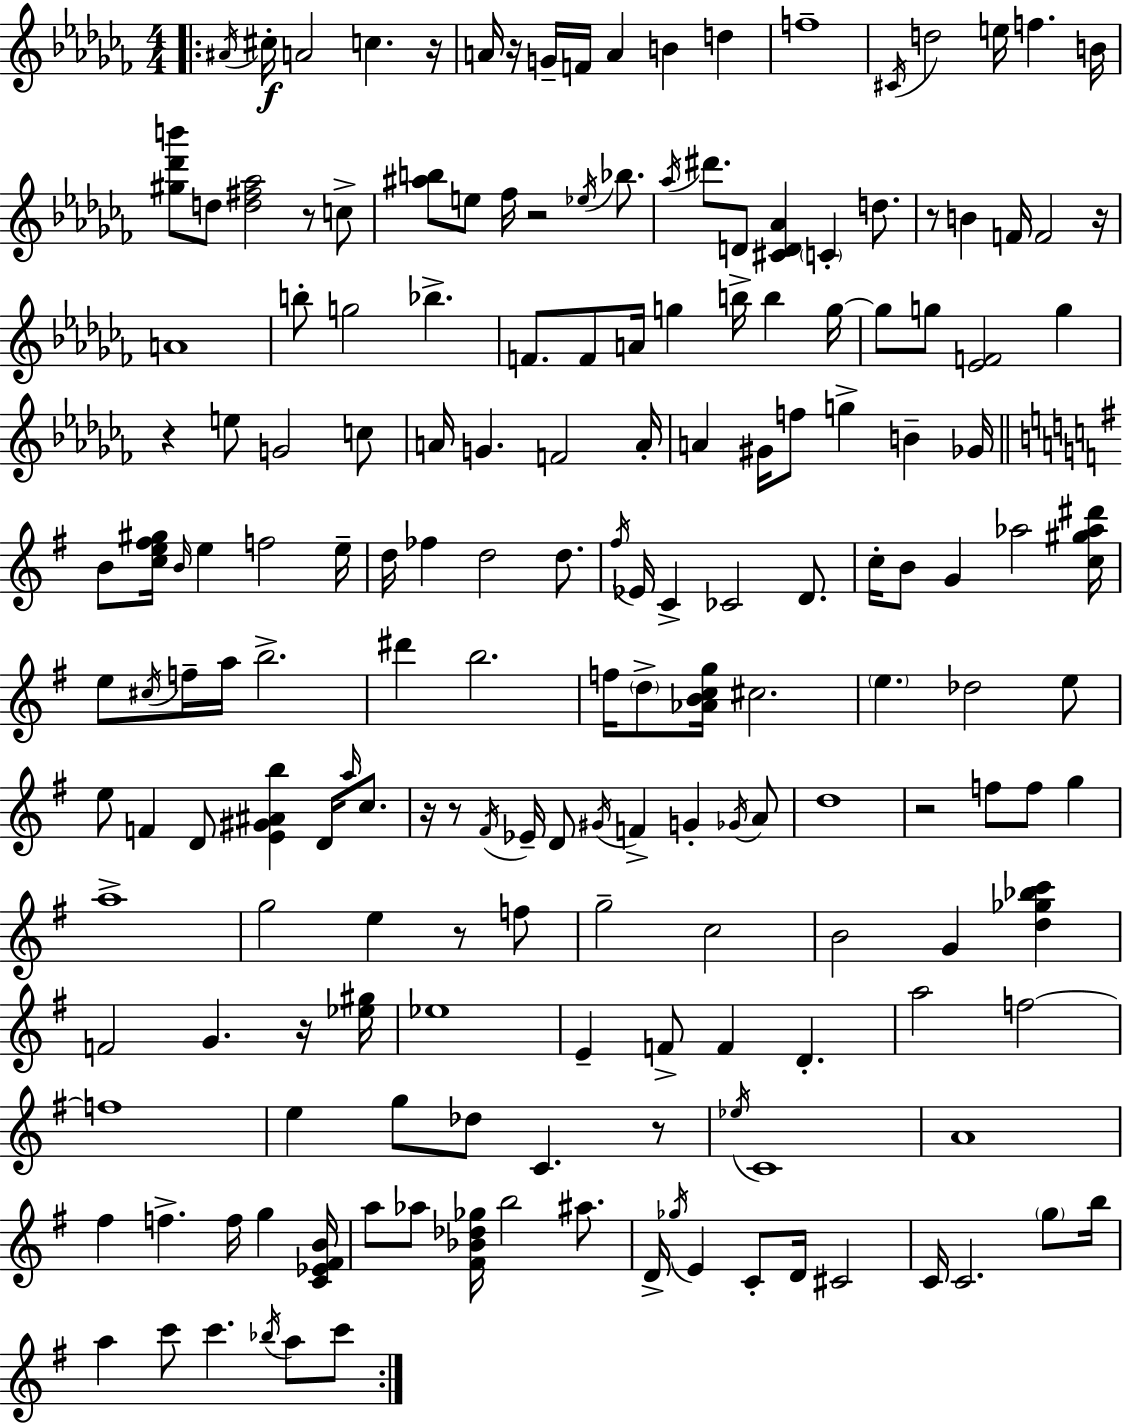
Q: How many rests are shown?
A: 13